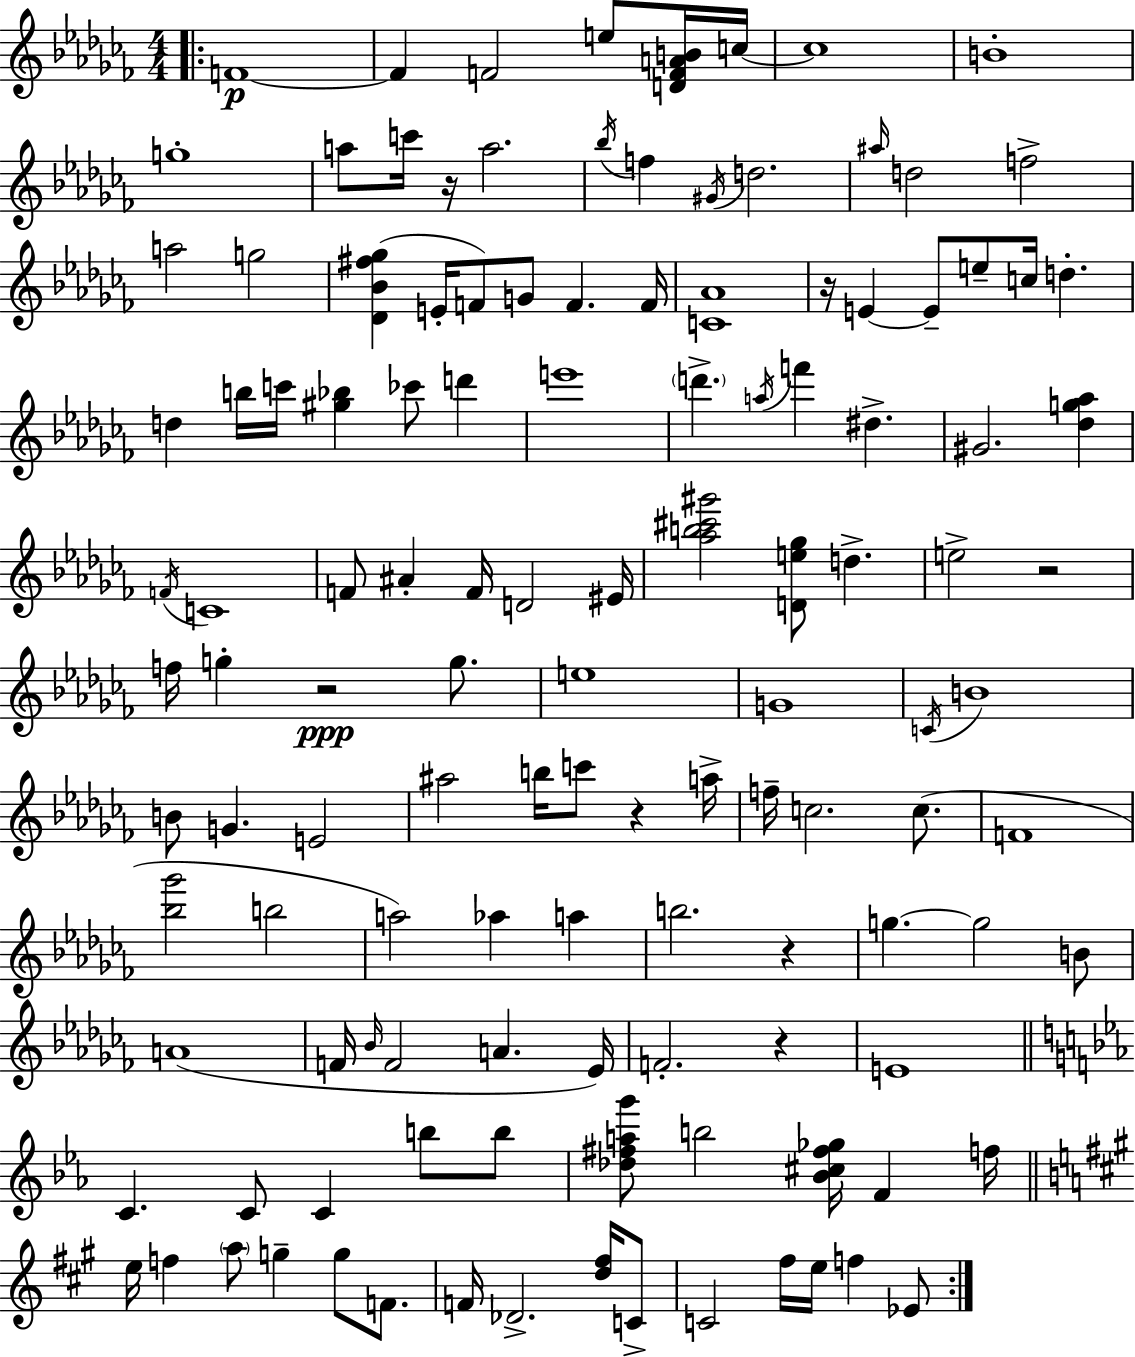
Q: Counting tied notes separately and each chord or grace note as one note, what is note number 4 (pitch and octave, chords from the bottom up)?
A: E5